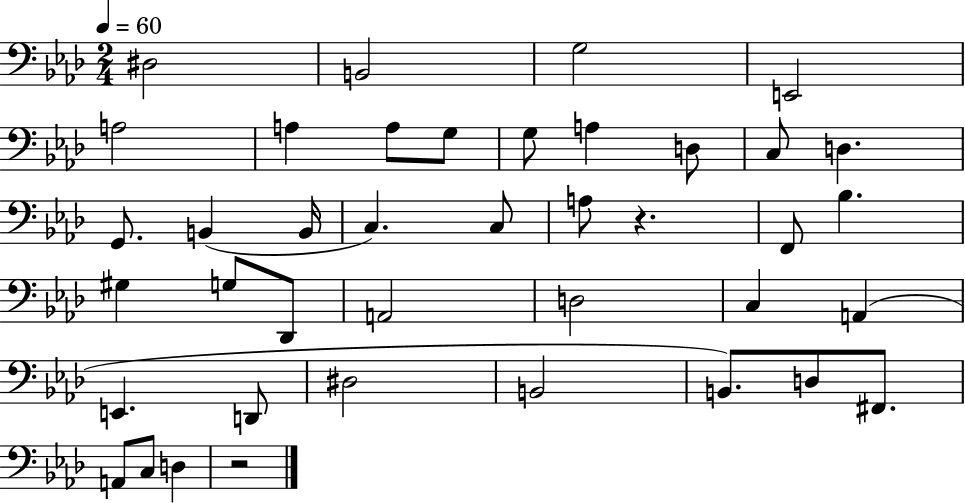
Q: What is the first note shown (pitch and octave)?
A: D#3